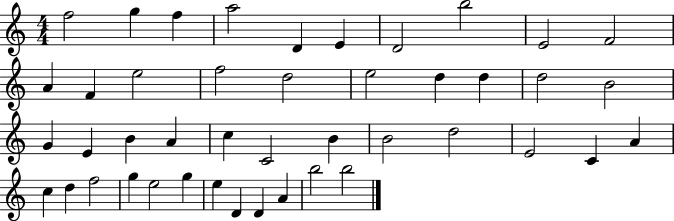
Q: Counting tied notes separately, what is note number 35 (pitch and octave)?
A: F5